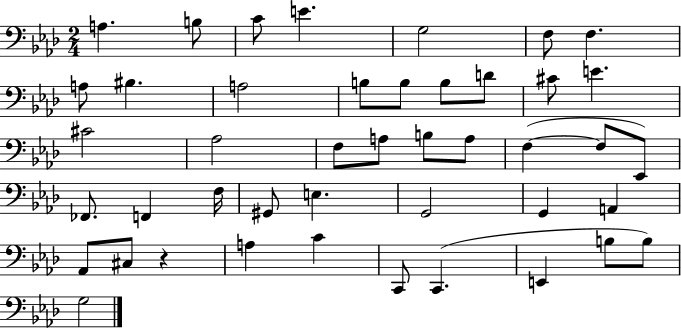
A3/q. B3/e C4/e E4/q. G3/h F3/e F3/q. A3/e B#3/q. A3/h B3/e B3/e B3/e D4/e C#4/e E4/q. C#4/h Ab3/h F3/e A3/e B3/e A3/e F3/q F3/e Eb2/e Fb2/e. F2/q F3/s G#2/e E3/q. G2/h G2/q A2/q Ab2/e C#3/e R/q A3/q C4/q C2/e C2/q. E2/q B3/e B3/e G3/h